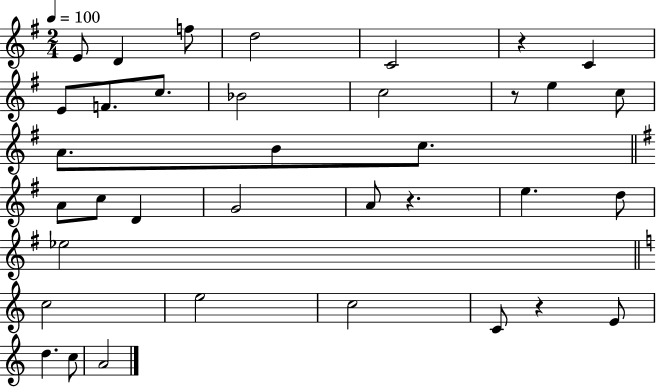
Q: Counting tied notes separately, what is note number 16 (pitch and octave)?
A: C5